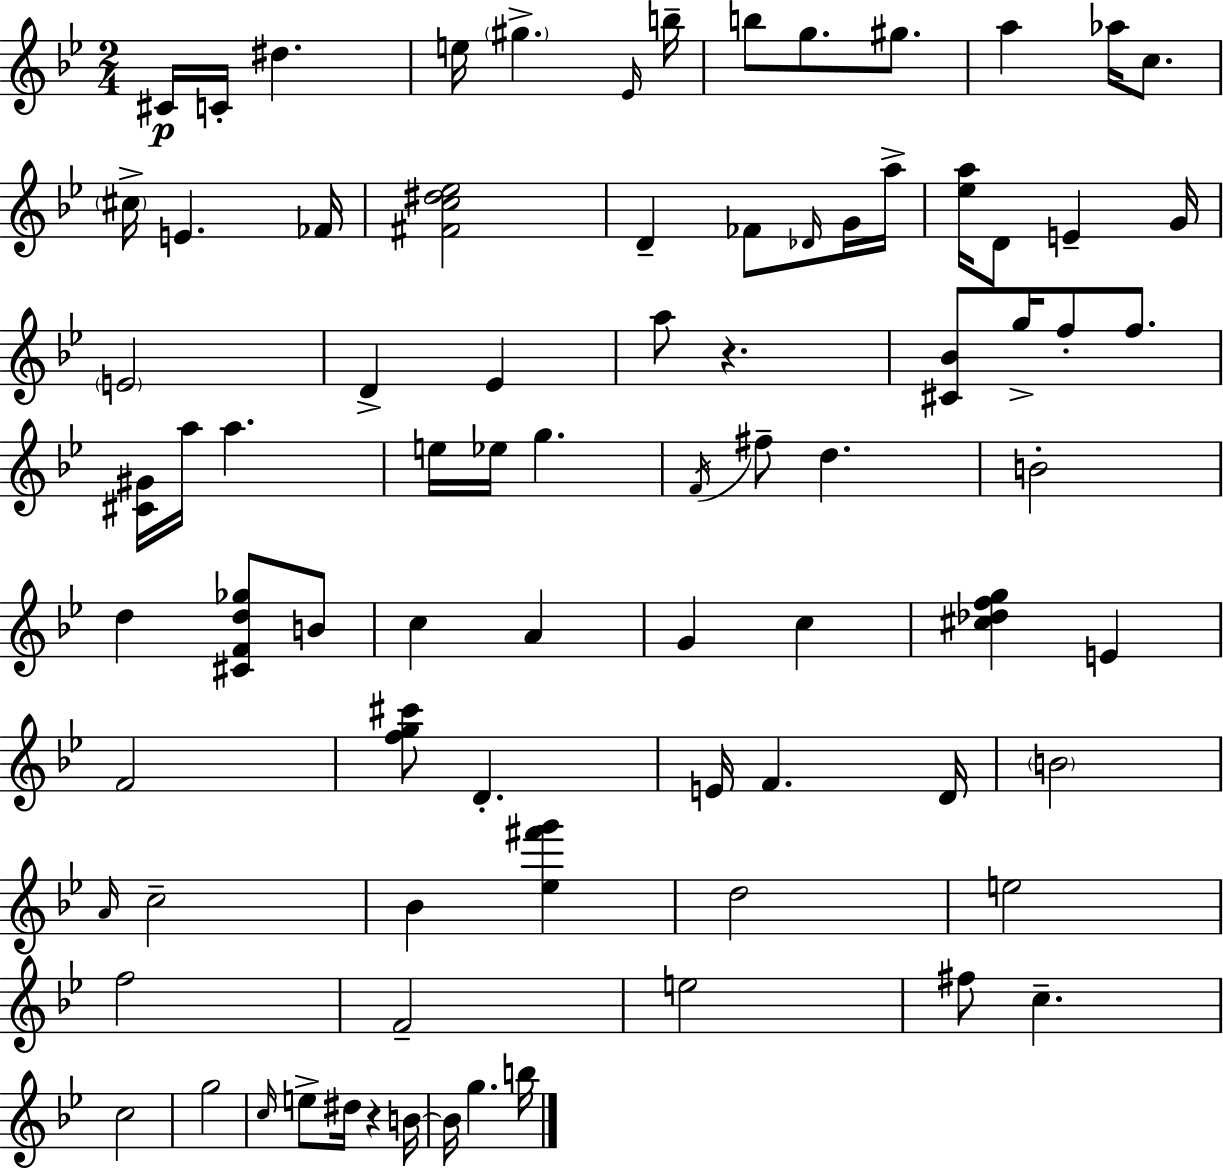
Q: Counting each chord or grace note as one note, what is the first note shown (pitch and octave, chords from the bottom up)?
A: C#4